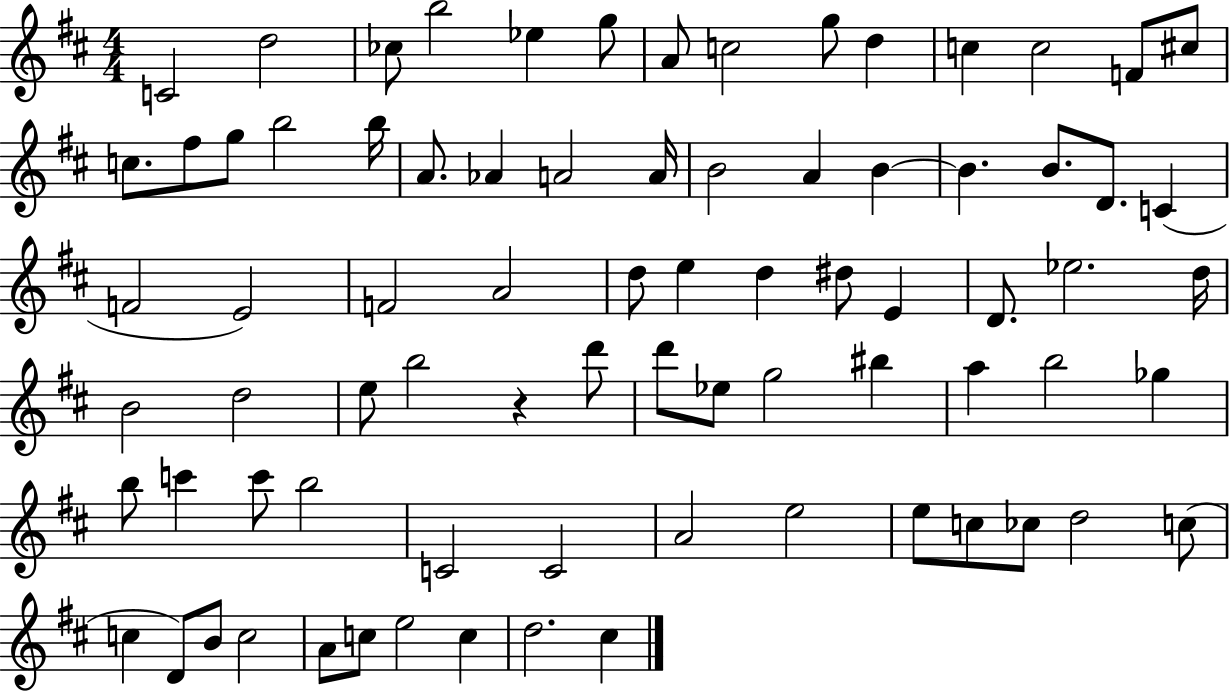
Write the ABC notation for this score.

X:1
T:
M:4/4
L:1/8
K:D
=C4 d4 | _c b4 _e2 g | A =c4 g d2 | =c2 =c4 =F ^c |
=c3/2 f g b4 b/2 | A3/2 _A2 =A4 =A/2 | B4 A2 B2- | B3 B3/2 D3/2 (=C2 |
=F4 E4) | =F4 A4 | d e2 d2 ^d E2 | D3/2 _e6 d/2 |
B4 d4 | e b4 z2 d' | d' _e g4 ^b2 | a2 b4 _g2 |
b =c'2 =c' b4 | =C4 =C4 | A4 e4 | e =c _c d4 (=c |
=c2 D) B =c4 | A =c e4 =c2 | d6 c2 |]